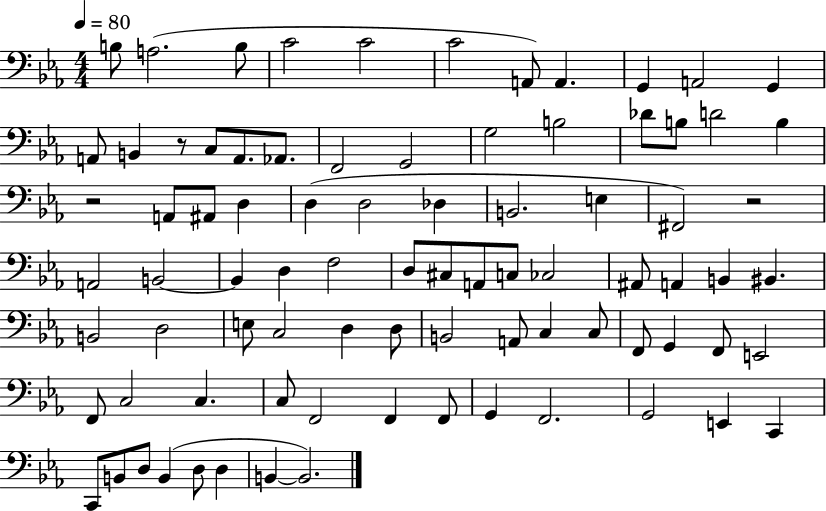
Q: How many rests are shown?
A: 3